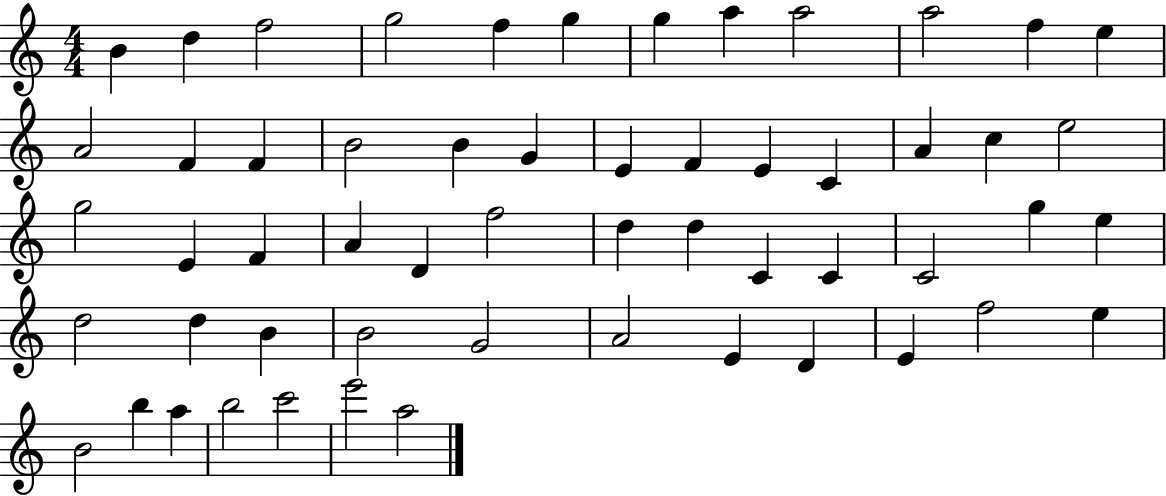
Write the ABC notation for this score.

X:1
T:
M:4/4
L:1/8
K:C
B2 d2 f4 | g4 f2 g2 | g2 a2 a4 | a4 f2 e2 |
A4 F2 F2 | B4 B2 G2 | E2 F2 E2 C2 | A2 c2 e4 |
g4 E2 F2 | A2 D2 f4 | d2 d2 C2 C2 | C4 g2 e2 |
d4 d2 B2 | B4 G4 | A4 E2 D2 | E2 f4 e2 |
B4 b2 a2 | b4 c'4 | e'4 a4 |]